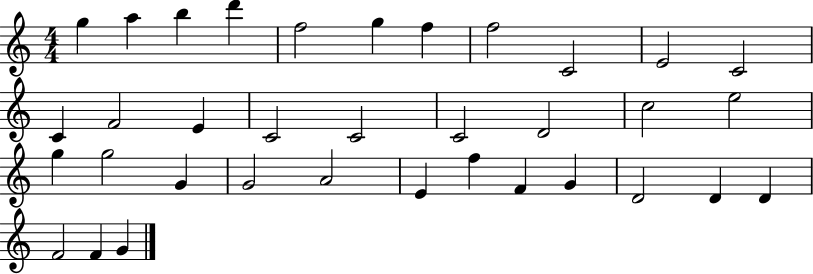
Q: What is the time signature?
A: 4/4